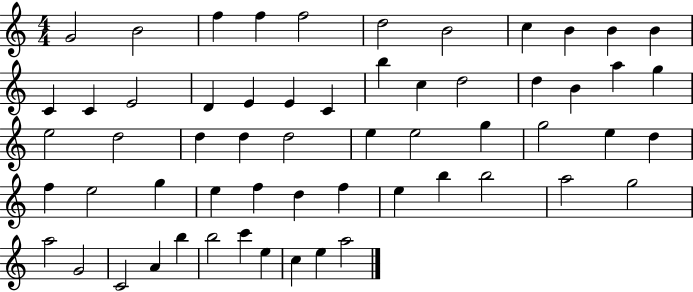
G4/h B4/h F5/q F5/q F5/h D5/h B4/h C5/q B4/q B4/q B4/q C4/q C4/q E4/h D4/q E4/q E4/q C4/q B5/q C5/q D5/h D5/q B4/q A5/q G5/q E5/h D5/h D5/q D5/q D5/h E5/q E5/h G5/q G5/h E5/q D5/q F5/q E5/h G5/q E5/q F5/q D5/q F5/q E5/q B5/q B5/h A5/h G5/h A5/h G4/h C4/h A4/q B5/q B5/h C6/q E5/q C5/q E5/q A5/h